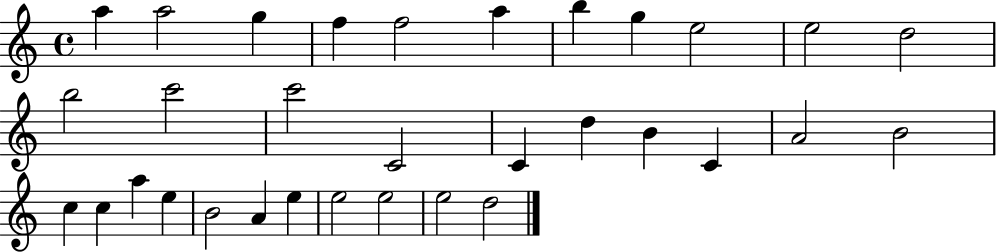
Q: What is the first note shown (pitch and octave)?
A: A5